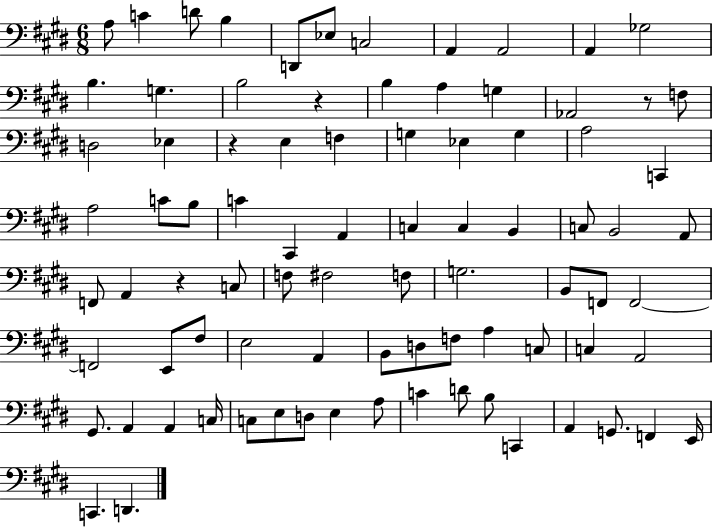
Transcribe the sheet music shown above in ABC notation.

X:1
T:
M:6/8
L:1/8
K:E clef=bass
A, =C2 =D B,2 | =D,, _E, =C,4 | A,,2 A,,4 | A,,2 _G,4 |
B,3 =G,3 | B,4 z2 | B,2 A,2 =G,2 | _A,,4 z =F, |
=D,4 _E,2 | z2 E,2 =F,2 | =G,2 _E,2 =G,2 | A,4 =C,,2 |
A,4 =C B, | =C2 ^C,,2 A,,2 | =C,2 =C,2 B,,2 | =C, B,,4 A,, |
=F,, A,,2 z2 =C, | =F, ^F,4 =F, | =G,6 | B,, =F,, =F,,4- |
=F,,4 E,, ^F, | E,4 A,,2 | B,, =D, =F, A,2 =C, | =C,2 A,,4 |
G,,3/2 A,,2 A,,2 =C,/2 | =C, E, =D, E,2 A, | =C2 =D B, =C,,2 | A,,2 =G,,3/2 =F,,2 E,,/2 |
=C,,3 =D,,3 |]